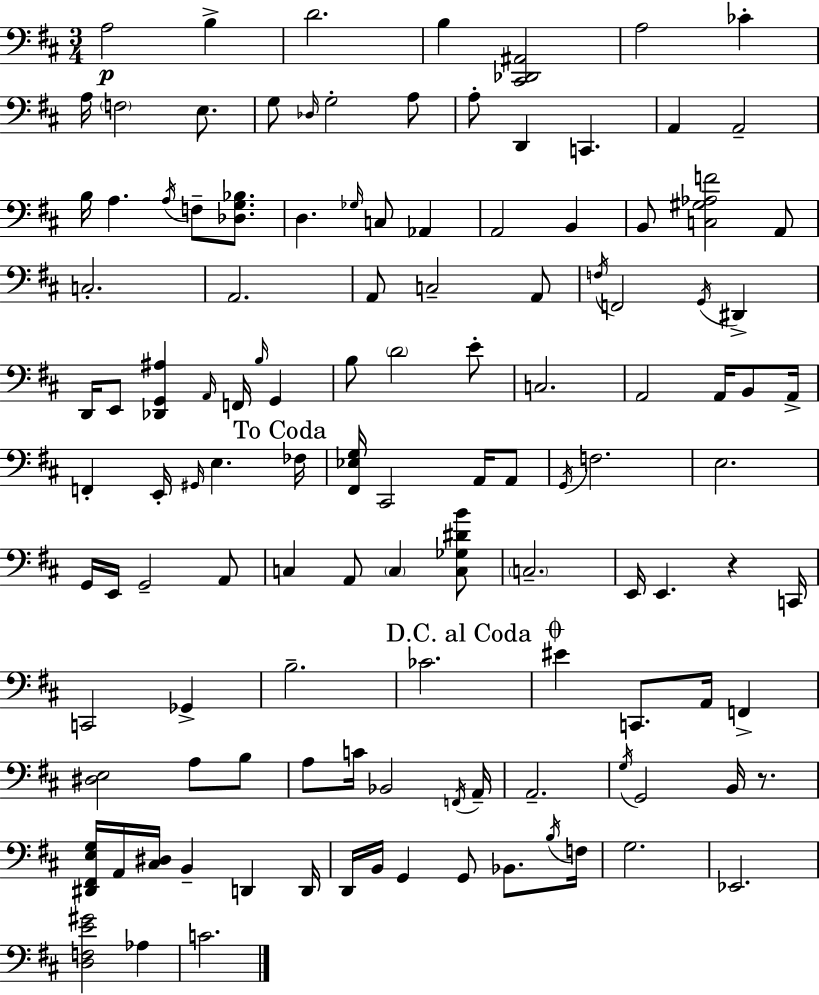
A3/h B3/q D4/h. B3/q [C#2,Db2,A#2]/h A3/h Cb4/q A3/s F3/h E3/e. G3/e {Db3/s} G3/h A3/e A3/e D2/q C2/q. A2/q A2/h B3/s A3/q. {A3/s} F3/e [Db3,G3,Bb3]/e. D3/q. {Gb3/s} C3/e Ab2/q A2/h B2/q B2/e [C3,G#3,Ab3,F4]/h A2/e C3/h. A2/h. A2/e C3/h A2/e {F3/s} F2/h {G2/s} D#2/q D2/s E2/e [Db2,G2,A#3]/q {A2/s} F2/s {B3/s} G2/q B3/e D4/h E4/e C3/h. A2/h A2/s B2/e A2/s F2/q E2/s {G#2/s} E3/q. Fb3/s [F#2,Eb3,G3]/s C#2/h A2/s A2/e {G2/s} F3/h. E3/h. G2/s E2/s G2/h A2/e C3/q A2/e C3/q [C3,Gb3,D#4,B4]/e C3/h. E2/s E2/q. R/q C2/s C2/h Gb2/q B3/h. Cb4/h. E#4/q C2/e. A2/s F2/q [D#3,E3]/h A3/e B3/e A3/e C4/s Bb2/h {F2/s} A2/s A2/h. {G3/s} G2/h B2/s R/e. [D#2,F#2,E3,G3]/s A2/s [C#3,D#3]/s B2/q D2/q D2/s D2/s B2/s G2/q G2/e Bb2/e. {B3/s} F3/s G3/h. Eb2/h. [D3,F3,E4,G#4]/h Ab3/q C4/h.